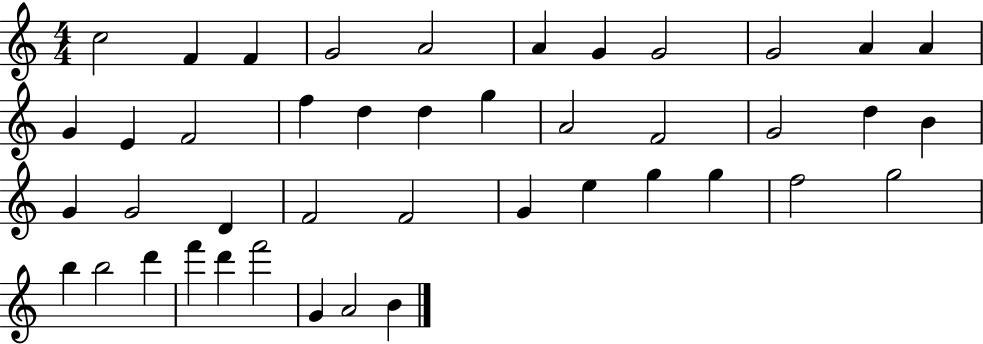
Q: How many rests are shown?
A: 0